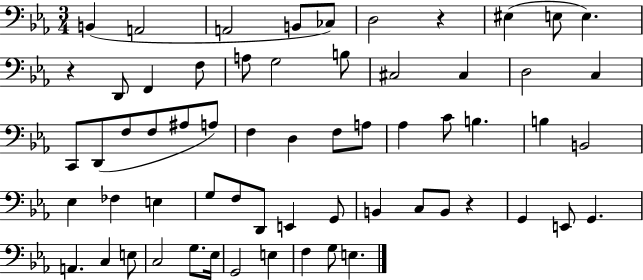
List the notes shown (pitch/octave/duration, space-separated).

B2/q A2/h A2/h B2/e Cb3/e D3/h R/q E#3/q E3/e E3/q. R/q D2/e F2/q F3/e A3/e G3/h B3/e C#3/h C#3/q D3/h C3/q C2/e D2/e F3/e F3/e A#3/e A3/e F3/q D3/q F3/e A3/e Ab3/q C4/e B3/q. B3/q B2/h Eb3/q Fb3/q E3/q G3/e F3/e D2/e E2/q G2/e B2/q C3/e B2/e R/q G2/q E2/e G2/q. A2/q. C3/q E3/e C3/h G3/e. Eb3/s G2/h E3/q F3/q G3/e E3/q.